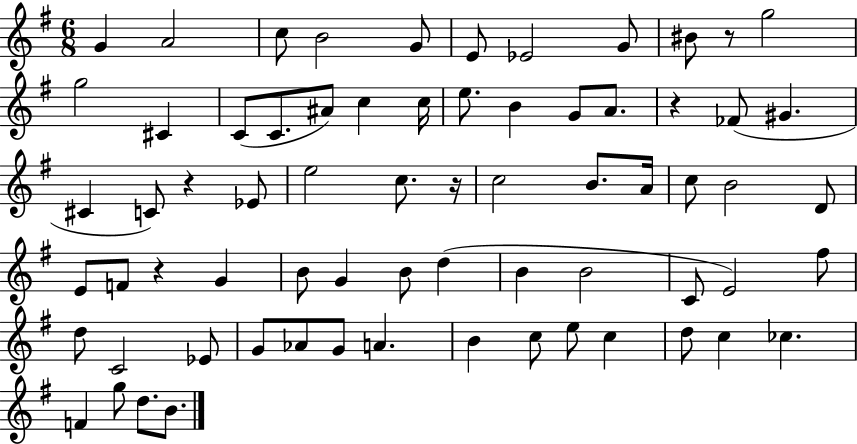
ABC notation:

X:1
T:
M:6/8
L:1/8
K:G
G2 A4 | c B4 G | E _E4 G | ^B z g4 |
g4 ^C2 | (C C3/2 ^A) c2 c/2 | e3/2 B2 G A3/2 | z2 (_F ^G3 |
^C2 =C) z2 _E | e4 c3/2 z/2 | c4 B3/2 A/2 | c B4 D |
E =F z2 G2 | B G2 B (d2 | B2 B4 | C E4) f |
d C4 _E | G _A G =A3 | B2 c e c2 | d c2 _c3 |
=F2 g d3/2 B3/2 |]